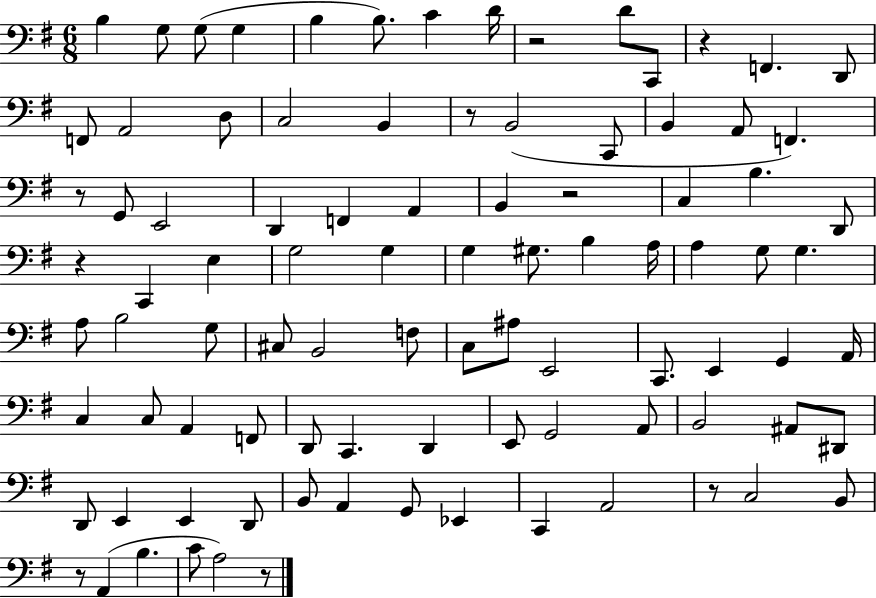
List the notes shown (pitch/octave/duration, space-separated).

B3/q G3/e G3/e G3/q B3/q B3/e. C4/q D4/s R/h D4/e C2/e R/q F2/q. D2/e F2/e A2/h D3/e C3/h B2/q R/e B2/h C2/e B2/q A2/e F2/q. R/e G2/e E2/h D2/q F2/q A2/q B2/q R/h C3/q B3/q. D2/e R/q C2/q E3/q G3/h G3/q G3/q G#3/e. B3/q A3/s A3/q G3/e G3/q. A3/e B3/h G3/e C#3/e B2/h F3/e C3/e A#3/e E2/h C2/e. E2/q G2/q A2/s C3/q C3/e A2/q F2/e D2/e C2/q. D2/q E2/e G2/h A2/e B2/h A#2/e D#2/e D2/e E2/q E2/q D2/e B2/e A2/q G2/e Eb2/q C2/q A2/h R/e C3/h B2/e R/e A2/q B3/q. C4/e A3/h R/e